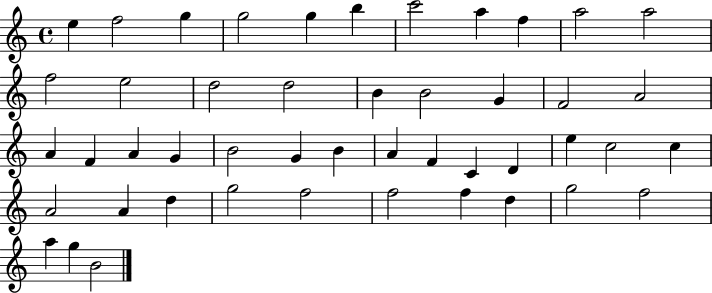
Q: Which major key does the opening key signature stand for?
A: C major